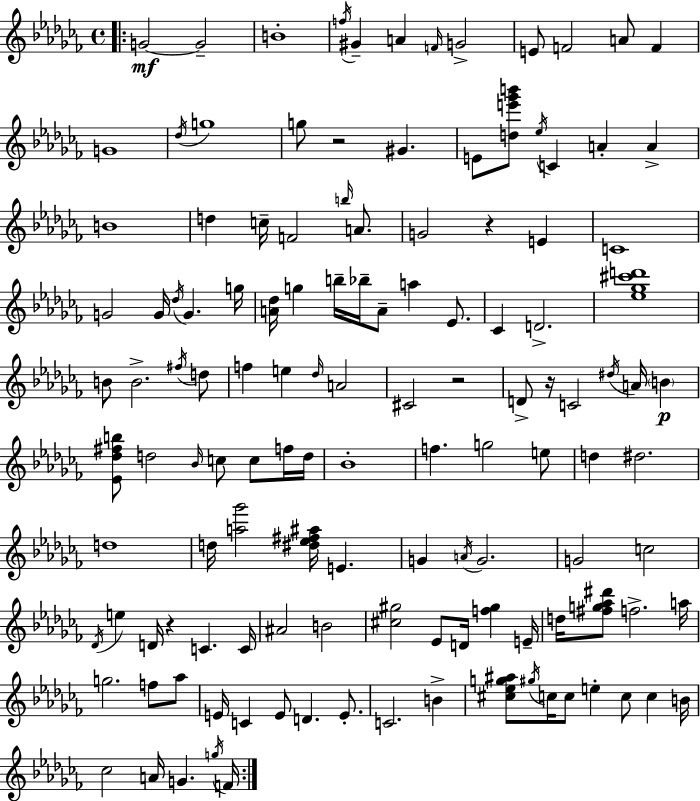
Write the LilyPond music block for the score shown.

{
  \clef treble
  \time 4/4
  \defaultTimeSignature
  \key aes \minor
  \repeat volta 2 { \bar ".|:" g'2~\mf g'2-- | b'1-. | \acciaccatura { f''16 } gis'4-- a'4 \grace { f'16 } g'2-> | e'8 f'2 a'8 f'4 | \break g'1 | \acciaccatura { des''16 } g''1 | g''8 r2 gis'4. | e'8 <d'' e''' ges''' b'''>8 \acciaccatura { ees''16 } c'4 a'4-. a'4-> | \break b'1 | d''4 c''16-- f'2 \grace { b''16 } a'8. | g'2 r4 e'4 | c'1 | \break g'2 g'16 \acciaccatura { des''16 } g'4. g''16 | <a' des''>16 g''4 b''16-- bes''16-- a'8-- a''4 ees'8. | ces'4 d'2.-> | <ees'' ges'' cis''' d'''>1 | \break b'8 b'2.-> \acciaccatura { fis''16 } d''8 | f''4 e''4 \grace { des''16 } a'2 | cis'2 r2 | d'8-> r16 c'2 \acciaccatura { dis''16 } a'16 \parenthesize b'4\p | \break <ees' des'' fis'' b''>8 d''2 \grace { bes'16 } c''8 c''8 f''16 d''16 | bes'1-. | f''4. g''2 e''8 | d''4 dis''2. | \break d''1 | d''16 <a'' ges'''>2 <dis'' ees'' fis'' ais''>16 e'4. | g'4 \acciaccatura { a'16 } g'2. | g'2 c''2 | \break \acciaccatura { des'16 } e''4 d'16 r4 c'4. c'16 | ais'2 b'2 | <cis'' gis''>2 ees'8 d'16 <f'' gis''>4 e'16-- | d''16 <fis'' g'' aes'' dis'''>8 f''2.-> a''16 | \break g''2. f''8 aes''8 | e'16 c'4 e'8 d'4. e'8.-. | c'2. b'4-> | <cis'' ees'' g'' ais''>8 \acciaccatura { gis''16 } c''16 c''8 e''4-. c''8 c''4 b'16 | \break ces''2 a'16 g'4. \acciaccatura { g''16 } f'16 | }
}